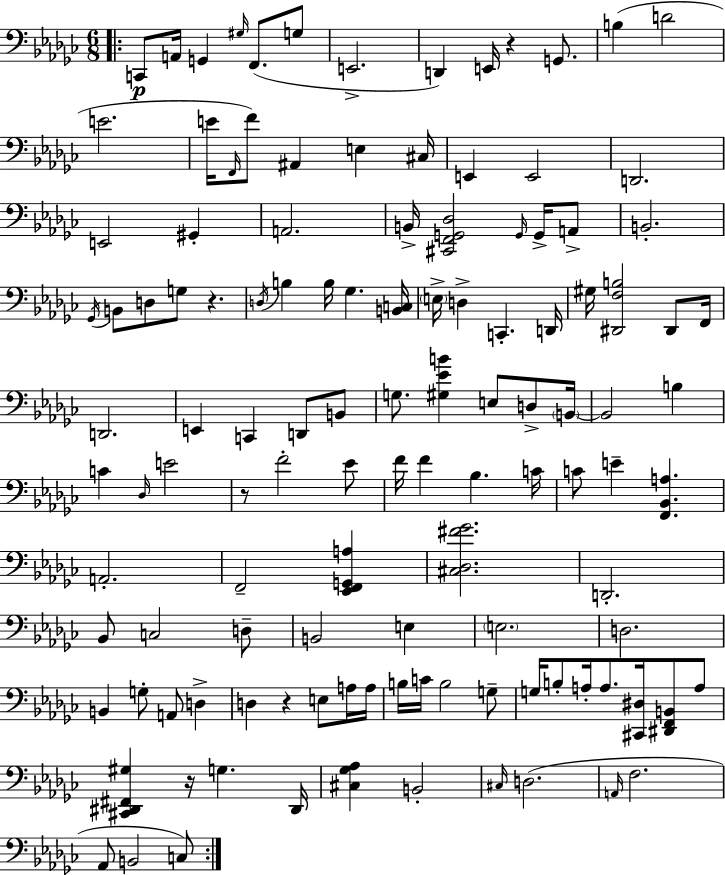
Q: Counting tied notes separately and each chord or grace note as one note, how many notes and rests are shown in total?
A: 120